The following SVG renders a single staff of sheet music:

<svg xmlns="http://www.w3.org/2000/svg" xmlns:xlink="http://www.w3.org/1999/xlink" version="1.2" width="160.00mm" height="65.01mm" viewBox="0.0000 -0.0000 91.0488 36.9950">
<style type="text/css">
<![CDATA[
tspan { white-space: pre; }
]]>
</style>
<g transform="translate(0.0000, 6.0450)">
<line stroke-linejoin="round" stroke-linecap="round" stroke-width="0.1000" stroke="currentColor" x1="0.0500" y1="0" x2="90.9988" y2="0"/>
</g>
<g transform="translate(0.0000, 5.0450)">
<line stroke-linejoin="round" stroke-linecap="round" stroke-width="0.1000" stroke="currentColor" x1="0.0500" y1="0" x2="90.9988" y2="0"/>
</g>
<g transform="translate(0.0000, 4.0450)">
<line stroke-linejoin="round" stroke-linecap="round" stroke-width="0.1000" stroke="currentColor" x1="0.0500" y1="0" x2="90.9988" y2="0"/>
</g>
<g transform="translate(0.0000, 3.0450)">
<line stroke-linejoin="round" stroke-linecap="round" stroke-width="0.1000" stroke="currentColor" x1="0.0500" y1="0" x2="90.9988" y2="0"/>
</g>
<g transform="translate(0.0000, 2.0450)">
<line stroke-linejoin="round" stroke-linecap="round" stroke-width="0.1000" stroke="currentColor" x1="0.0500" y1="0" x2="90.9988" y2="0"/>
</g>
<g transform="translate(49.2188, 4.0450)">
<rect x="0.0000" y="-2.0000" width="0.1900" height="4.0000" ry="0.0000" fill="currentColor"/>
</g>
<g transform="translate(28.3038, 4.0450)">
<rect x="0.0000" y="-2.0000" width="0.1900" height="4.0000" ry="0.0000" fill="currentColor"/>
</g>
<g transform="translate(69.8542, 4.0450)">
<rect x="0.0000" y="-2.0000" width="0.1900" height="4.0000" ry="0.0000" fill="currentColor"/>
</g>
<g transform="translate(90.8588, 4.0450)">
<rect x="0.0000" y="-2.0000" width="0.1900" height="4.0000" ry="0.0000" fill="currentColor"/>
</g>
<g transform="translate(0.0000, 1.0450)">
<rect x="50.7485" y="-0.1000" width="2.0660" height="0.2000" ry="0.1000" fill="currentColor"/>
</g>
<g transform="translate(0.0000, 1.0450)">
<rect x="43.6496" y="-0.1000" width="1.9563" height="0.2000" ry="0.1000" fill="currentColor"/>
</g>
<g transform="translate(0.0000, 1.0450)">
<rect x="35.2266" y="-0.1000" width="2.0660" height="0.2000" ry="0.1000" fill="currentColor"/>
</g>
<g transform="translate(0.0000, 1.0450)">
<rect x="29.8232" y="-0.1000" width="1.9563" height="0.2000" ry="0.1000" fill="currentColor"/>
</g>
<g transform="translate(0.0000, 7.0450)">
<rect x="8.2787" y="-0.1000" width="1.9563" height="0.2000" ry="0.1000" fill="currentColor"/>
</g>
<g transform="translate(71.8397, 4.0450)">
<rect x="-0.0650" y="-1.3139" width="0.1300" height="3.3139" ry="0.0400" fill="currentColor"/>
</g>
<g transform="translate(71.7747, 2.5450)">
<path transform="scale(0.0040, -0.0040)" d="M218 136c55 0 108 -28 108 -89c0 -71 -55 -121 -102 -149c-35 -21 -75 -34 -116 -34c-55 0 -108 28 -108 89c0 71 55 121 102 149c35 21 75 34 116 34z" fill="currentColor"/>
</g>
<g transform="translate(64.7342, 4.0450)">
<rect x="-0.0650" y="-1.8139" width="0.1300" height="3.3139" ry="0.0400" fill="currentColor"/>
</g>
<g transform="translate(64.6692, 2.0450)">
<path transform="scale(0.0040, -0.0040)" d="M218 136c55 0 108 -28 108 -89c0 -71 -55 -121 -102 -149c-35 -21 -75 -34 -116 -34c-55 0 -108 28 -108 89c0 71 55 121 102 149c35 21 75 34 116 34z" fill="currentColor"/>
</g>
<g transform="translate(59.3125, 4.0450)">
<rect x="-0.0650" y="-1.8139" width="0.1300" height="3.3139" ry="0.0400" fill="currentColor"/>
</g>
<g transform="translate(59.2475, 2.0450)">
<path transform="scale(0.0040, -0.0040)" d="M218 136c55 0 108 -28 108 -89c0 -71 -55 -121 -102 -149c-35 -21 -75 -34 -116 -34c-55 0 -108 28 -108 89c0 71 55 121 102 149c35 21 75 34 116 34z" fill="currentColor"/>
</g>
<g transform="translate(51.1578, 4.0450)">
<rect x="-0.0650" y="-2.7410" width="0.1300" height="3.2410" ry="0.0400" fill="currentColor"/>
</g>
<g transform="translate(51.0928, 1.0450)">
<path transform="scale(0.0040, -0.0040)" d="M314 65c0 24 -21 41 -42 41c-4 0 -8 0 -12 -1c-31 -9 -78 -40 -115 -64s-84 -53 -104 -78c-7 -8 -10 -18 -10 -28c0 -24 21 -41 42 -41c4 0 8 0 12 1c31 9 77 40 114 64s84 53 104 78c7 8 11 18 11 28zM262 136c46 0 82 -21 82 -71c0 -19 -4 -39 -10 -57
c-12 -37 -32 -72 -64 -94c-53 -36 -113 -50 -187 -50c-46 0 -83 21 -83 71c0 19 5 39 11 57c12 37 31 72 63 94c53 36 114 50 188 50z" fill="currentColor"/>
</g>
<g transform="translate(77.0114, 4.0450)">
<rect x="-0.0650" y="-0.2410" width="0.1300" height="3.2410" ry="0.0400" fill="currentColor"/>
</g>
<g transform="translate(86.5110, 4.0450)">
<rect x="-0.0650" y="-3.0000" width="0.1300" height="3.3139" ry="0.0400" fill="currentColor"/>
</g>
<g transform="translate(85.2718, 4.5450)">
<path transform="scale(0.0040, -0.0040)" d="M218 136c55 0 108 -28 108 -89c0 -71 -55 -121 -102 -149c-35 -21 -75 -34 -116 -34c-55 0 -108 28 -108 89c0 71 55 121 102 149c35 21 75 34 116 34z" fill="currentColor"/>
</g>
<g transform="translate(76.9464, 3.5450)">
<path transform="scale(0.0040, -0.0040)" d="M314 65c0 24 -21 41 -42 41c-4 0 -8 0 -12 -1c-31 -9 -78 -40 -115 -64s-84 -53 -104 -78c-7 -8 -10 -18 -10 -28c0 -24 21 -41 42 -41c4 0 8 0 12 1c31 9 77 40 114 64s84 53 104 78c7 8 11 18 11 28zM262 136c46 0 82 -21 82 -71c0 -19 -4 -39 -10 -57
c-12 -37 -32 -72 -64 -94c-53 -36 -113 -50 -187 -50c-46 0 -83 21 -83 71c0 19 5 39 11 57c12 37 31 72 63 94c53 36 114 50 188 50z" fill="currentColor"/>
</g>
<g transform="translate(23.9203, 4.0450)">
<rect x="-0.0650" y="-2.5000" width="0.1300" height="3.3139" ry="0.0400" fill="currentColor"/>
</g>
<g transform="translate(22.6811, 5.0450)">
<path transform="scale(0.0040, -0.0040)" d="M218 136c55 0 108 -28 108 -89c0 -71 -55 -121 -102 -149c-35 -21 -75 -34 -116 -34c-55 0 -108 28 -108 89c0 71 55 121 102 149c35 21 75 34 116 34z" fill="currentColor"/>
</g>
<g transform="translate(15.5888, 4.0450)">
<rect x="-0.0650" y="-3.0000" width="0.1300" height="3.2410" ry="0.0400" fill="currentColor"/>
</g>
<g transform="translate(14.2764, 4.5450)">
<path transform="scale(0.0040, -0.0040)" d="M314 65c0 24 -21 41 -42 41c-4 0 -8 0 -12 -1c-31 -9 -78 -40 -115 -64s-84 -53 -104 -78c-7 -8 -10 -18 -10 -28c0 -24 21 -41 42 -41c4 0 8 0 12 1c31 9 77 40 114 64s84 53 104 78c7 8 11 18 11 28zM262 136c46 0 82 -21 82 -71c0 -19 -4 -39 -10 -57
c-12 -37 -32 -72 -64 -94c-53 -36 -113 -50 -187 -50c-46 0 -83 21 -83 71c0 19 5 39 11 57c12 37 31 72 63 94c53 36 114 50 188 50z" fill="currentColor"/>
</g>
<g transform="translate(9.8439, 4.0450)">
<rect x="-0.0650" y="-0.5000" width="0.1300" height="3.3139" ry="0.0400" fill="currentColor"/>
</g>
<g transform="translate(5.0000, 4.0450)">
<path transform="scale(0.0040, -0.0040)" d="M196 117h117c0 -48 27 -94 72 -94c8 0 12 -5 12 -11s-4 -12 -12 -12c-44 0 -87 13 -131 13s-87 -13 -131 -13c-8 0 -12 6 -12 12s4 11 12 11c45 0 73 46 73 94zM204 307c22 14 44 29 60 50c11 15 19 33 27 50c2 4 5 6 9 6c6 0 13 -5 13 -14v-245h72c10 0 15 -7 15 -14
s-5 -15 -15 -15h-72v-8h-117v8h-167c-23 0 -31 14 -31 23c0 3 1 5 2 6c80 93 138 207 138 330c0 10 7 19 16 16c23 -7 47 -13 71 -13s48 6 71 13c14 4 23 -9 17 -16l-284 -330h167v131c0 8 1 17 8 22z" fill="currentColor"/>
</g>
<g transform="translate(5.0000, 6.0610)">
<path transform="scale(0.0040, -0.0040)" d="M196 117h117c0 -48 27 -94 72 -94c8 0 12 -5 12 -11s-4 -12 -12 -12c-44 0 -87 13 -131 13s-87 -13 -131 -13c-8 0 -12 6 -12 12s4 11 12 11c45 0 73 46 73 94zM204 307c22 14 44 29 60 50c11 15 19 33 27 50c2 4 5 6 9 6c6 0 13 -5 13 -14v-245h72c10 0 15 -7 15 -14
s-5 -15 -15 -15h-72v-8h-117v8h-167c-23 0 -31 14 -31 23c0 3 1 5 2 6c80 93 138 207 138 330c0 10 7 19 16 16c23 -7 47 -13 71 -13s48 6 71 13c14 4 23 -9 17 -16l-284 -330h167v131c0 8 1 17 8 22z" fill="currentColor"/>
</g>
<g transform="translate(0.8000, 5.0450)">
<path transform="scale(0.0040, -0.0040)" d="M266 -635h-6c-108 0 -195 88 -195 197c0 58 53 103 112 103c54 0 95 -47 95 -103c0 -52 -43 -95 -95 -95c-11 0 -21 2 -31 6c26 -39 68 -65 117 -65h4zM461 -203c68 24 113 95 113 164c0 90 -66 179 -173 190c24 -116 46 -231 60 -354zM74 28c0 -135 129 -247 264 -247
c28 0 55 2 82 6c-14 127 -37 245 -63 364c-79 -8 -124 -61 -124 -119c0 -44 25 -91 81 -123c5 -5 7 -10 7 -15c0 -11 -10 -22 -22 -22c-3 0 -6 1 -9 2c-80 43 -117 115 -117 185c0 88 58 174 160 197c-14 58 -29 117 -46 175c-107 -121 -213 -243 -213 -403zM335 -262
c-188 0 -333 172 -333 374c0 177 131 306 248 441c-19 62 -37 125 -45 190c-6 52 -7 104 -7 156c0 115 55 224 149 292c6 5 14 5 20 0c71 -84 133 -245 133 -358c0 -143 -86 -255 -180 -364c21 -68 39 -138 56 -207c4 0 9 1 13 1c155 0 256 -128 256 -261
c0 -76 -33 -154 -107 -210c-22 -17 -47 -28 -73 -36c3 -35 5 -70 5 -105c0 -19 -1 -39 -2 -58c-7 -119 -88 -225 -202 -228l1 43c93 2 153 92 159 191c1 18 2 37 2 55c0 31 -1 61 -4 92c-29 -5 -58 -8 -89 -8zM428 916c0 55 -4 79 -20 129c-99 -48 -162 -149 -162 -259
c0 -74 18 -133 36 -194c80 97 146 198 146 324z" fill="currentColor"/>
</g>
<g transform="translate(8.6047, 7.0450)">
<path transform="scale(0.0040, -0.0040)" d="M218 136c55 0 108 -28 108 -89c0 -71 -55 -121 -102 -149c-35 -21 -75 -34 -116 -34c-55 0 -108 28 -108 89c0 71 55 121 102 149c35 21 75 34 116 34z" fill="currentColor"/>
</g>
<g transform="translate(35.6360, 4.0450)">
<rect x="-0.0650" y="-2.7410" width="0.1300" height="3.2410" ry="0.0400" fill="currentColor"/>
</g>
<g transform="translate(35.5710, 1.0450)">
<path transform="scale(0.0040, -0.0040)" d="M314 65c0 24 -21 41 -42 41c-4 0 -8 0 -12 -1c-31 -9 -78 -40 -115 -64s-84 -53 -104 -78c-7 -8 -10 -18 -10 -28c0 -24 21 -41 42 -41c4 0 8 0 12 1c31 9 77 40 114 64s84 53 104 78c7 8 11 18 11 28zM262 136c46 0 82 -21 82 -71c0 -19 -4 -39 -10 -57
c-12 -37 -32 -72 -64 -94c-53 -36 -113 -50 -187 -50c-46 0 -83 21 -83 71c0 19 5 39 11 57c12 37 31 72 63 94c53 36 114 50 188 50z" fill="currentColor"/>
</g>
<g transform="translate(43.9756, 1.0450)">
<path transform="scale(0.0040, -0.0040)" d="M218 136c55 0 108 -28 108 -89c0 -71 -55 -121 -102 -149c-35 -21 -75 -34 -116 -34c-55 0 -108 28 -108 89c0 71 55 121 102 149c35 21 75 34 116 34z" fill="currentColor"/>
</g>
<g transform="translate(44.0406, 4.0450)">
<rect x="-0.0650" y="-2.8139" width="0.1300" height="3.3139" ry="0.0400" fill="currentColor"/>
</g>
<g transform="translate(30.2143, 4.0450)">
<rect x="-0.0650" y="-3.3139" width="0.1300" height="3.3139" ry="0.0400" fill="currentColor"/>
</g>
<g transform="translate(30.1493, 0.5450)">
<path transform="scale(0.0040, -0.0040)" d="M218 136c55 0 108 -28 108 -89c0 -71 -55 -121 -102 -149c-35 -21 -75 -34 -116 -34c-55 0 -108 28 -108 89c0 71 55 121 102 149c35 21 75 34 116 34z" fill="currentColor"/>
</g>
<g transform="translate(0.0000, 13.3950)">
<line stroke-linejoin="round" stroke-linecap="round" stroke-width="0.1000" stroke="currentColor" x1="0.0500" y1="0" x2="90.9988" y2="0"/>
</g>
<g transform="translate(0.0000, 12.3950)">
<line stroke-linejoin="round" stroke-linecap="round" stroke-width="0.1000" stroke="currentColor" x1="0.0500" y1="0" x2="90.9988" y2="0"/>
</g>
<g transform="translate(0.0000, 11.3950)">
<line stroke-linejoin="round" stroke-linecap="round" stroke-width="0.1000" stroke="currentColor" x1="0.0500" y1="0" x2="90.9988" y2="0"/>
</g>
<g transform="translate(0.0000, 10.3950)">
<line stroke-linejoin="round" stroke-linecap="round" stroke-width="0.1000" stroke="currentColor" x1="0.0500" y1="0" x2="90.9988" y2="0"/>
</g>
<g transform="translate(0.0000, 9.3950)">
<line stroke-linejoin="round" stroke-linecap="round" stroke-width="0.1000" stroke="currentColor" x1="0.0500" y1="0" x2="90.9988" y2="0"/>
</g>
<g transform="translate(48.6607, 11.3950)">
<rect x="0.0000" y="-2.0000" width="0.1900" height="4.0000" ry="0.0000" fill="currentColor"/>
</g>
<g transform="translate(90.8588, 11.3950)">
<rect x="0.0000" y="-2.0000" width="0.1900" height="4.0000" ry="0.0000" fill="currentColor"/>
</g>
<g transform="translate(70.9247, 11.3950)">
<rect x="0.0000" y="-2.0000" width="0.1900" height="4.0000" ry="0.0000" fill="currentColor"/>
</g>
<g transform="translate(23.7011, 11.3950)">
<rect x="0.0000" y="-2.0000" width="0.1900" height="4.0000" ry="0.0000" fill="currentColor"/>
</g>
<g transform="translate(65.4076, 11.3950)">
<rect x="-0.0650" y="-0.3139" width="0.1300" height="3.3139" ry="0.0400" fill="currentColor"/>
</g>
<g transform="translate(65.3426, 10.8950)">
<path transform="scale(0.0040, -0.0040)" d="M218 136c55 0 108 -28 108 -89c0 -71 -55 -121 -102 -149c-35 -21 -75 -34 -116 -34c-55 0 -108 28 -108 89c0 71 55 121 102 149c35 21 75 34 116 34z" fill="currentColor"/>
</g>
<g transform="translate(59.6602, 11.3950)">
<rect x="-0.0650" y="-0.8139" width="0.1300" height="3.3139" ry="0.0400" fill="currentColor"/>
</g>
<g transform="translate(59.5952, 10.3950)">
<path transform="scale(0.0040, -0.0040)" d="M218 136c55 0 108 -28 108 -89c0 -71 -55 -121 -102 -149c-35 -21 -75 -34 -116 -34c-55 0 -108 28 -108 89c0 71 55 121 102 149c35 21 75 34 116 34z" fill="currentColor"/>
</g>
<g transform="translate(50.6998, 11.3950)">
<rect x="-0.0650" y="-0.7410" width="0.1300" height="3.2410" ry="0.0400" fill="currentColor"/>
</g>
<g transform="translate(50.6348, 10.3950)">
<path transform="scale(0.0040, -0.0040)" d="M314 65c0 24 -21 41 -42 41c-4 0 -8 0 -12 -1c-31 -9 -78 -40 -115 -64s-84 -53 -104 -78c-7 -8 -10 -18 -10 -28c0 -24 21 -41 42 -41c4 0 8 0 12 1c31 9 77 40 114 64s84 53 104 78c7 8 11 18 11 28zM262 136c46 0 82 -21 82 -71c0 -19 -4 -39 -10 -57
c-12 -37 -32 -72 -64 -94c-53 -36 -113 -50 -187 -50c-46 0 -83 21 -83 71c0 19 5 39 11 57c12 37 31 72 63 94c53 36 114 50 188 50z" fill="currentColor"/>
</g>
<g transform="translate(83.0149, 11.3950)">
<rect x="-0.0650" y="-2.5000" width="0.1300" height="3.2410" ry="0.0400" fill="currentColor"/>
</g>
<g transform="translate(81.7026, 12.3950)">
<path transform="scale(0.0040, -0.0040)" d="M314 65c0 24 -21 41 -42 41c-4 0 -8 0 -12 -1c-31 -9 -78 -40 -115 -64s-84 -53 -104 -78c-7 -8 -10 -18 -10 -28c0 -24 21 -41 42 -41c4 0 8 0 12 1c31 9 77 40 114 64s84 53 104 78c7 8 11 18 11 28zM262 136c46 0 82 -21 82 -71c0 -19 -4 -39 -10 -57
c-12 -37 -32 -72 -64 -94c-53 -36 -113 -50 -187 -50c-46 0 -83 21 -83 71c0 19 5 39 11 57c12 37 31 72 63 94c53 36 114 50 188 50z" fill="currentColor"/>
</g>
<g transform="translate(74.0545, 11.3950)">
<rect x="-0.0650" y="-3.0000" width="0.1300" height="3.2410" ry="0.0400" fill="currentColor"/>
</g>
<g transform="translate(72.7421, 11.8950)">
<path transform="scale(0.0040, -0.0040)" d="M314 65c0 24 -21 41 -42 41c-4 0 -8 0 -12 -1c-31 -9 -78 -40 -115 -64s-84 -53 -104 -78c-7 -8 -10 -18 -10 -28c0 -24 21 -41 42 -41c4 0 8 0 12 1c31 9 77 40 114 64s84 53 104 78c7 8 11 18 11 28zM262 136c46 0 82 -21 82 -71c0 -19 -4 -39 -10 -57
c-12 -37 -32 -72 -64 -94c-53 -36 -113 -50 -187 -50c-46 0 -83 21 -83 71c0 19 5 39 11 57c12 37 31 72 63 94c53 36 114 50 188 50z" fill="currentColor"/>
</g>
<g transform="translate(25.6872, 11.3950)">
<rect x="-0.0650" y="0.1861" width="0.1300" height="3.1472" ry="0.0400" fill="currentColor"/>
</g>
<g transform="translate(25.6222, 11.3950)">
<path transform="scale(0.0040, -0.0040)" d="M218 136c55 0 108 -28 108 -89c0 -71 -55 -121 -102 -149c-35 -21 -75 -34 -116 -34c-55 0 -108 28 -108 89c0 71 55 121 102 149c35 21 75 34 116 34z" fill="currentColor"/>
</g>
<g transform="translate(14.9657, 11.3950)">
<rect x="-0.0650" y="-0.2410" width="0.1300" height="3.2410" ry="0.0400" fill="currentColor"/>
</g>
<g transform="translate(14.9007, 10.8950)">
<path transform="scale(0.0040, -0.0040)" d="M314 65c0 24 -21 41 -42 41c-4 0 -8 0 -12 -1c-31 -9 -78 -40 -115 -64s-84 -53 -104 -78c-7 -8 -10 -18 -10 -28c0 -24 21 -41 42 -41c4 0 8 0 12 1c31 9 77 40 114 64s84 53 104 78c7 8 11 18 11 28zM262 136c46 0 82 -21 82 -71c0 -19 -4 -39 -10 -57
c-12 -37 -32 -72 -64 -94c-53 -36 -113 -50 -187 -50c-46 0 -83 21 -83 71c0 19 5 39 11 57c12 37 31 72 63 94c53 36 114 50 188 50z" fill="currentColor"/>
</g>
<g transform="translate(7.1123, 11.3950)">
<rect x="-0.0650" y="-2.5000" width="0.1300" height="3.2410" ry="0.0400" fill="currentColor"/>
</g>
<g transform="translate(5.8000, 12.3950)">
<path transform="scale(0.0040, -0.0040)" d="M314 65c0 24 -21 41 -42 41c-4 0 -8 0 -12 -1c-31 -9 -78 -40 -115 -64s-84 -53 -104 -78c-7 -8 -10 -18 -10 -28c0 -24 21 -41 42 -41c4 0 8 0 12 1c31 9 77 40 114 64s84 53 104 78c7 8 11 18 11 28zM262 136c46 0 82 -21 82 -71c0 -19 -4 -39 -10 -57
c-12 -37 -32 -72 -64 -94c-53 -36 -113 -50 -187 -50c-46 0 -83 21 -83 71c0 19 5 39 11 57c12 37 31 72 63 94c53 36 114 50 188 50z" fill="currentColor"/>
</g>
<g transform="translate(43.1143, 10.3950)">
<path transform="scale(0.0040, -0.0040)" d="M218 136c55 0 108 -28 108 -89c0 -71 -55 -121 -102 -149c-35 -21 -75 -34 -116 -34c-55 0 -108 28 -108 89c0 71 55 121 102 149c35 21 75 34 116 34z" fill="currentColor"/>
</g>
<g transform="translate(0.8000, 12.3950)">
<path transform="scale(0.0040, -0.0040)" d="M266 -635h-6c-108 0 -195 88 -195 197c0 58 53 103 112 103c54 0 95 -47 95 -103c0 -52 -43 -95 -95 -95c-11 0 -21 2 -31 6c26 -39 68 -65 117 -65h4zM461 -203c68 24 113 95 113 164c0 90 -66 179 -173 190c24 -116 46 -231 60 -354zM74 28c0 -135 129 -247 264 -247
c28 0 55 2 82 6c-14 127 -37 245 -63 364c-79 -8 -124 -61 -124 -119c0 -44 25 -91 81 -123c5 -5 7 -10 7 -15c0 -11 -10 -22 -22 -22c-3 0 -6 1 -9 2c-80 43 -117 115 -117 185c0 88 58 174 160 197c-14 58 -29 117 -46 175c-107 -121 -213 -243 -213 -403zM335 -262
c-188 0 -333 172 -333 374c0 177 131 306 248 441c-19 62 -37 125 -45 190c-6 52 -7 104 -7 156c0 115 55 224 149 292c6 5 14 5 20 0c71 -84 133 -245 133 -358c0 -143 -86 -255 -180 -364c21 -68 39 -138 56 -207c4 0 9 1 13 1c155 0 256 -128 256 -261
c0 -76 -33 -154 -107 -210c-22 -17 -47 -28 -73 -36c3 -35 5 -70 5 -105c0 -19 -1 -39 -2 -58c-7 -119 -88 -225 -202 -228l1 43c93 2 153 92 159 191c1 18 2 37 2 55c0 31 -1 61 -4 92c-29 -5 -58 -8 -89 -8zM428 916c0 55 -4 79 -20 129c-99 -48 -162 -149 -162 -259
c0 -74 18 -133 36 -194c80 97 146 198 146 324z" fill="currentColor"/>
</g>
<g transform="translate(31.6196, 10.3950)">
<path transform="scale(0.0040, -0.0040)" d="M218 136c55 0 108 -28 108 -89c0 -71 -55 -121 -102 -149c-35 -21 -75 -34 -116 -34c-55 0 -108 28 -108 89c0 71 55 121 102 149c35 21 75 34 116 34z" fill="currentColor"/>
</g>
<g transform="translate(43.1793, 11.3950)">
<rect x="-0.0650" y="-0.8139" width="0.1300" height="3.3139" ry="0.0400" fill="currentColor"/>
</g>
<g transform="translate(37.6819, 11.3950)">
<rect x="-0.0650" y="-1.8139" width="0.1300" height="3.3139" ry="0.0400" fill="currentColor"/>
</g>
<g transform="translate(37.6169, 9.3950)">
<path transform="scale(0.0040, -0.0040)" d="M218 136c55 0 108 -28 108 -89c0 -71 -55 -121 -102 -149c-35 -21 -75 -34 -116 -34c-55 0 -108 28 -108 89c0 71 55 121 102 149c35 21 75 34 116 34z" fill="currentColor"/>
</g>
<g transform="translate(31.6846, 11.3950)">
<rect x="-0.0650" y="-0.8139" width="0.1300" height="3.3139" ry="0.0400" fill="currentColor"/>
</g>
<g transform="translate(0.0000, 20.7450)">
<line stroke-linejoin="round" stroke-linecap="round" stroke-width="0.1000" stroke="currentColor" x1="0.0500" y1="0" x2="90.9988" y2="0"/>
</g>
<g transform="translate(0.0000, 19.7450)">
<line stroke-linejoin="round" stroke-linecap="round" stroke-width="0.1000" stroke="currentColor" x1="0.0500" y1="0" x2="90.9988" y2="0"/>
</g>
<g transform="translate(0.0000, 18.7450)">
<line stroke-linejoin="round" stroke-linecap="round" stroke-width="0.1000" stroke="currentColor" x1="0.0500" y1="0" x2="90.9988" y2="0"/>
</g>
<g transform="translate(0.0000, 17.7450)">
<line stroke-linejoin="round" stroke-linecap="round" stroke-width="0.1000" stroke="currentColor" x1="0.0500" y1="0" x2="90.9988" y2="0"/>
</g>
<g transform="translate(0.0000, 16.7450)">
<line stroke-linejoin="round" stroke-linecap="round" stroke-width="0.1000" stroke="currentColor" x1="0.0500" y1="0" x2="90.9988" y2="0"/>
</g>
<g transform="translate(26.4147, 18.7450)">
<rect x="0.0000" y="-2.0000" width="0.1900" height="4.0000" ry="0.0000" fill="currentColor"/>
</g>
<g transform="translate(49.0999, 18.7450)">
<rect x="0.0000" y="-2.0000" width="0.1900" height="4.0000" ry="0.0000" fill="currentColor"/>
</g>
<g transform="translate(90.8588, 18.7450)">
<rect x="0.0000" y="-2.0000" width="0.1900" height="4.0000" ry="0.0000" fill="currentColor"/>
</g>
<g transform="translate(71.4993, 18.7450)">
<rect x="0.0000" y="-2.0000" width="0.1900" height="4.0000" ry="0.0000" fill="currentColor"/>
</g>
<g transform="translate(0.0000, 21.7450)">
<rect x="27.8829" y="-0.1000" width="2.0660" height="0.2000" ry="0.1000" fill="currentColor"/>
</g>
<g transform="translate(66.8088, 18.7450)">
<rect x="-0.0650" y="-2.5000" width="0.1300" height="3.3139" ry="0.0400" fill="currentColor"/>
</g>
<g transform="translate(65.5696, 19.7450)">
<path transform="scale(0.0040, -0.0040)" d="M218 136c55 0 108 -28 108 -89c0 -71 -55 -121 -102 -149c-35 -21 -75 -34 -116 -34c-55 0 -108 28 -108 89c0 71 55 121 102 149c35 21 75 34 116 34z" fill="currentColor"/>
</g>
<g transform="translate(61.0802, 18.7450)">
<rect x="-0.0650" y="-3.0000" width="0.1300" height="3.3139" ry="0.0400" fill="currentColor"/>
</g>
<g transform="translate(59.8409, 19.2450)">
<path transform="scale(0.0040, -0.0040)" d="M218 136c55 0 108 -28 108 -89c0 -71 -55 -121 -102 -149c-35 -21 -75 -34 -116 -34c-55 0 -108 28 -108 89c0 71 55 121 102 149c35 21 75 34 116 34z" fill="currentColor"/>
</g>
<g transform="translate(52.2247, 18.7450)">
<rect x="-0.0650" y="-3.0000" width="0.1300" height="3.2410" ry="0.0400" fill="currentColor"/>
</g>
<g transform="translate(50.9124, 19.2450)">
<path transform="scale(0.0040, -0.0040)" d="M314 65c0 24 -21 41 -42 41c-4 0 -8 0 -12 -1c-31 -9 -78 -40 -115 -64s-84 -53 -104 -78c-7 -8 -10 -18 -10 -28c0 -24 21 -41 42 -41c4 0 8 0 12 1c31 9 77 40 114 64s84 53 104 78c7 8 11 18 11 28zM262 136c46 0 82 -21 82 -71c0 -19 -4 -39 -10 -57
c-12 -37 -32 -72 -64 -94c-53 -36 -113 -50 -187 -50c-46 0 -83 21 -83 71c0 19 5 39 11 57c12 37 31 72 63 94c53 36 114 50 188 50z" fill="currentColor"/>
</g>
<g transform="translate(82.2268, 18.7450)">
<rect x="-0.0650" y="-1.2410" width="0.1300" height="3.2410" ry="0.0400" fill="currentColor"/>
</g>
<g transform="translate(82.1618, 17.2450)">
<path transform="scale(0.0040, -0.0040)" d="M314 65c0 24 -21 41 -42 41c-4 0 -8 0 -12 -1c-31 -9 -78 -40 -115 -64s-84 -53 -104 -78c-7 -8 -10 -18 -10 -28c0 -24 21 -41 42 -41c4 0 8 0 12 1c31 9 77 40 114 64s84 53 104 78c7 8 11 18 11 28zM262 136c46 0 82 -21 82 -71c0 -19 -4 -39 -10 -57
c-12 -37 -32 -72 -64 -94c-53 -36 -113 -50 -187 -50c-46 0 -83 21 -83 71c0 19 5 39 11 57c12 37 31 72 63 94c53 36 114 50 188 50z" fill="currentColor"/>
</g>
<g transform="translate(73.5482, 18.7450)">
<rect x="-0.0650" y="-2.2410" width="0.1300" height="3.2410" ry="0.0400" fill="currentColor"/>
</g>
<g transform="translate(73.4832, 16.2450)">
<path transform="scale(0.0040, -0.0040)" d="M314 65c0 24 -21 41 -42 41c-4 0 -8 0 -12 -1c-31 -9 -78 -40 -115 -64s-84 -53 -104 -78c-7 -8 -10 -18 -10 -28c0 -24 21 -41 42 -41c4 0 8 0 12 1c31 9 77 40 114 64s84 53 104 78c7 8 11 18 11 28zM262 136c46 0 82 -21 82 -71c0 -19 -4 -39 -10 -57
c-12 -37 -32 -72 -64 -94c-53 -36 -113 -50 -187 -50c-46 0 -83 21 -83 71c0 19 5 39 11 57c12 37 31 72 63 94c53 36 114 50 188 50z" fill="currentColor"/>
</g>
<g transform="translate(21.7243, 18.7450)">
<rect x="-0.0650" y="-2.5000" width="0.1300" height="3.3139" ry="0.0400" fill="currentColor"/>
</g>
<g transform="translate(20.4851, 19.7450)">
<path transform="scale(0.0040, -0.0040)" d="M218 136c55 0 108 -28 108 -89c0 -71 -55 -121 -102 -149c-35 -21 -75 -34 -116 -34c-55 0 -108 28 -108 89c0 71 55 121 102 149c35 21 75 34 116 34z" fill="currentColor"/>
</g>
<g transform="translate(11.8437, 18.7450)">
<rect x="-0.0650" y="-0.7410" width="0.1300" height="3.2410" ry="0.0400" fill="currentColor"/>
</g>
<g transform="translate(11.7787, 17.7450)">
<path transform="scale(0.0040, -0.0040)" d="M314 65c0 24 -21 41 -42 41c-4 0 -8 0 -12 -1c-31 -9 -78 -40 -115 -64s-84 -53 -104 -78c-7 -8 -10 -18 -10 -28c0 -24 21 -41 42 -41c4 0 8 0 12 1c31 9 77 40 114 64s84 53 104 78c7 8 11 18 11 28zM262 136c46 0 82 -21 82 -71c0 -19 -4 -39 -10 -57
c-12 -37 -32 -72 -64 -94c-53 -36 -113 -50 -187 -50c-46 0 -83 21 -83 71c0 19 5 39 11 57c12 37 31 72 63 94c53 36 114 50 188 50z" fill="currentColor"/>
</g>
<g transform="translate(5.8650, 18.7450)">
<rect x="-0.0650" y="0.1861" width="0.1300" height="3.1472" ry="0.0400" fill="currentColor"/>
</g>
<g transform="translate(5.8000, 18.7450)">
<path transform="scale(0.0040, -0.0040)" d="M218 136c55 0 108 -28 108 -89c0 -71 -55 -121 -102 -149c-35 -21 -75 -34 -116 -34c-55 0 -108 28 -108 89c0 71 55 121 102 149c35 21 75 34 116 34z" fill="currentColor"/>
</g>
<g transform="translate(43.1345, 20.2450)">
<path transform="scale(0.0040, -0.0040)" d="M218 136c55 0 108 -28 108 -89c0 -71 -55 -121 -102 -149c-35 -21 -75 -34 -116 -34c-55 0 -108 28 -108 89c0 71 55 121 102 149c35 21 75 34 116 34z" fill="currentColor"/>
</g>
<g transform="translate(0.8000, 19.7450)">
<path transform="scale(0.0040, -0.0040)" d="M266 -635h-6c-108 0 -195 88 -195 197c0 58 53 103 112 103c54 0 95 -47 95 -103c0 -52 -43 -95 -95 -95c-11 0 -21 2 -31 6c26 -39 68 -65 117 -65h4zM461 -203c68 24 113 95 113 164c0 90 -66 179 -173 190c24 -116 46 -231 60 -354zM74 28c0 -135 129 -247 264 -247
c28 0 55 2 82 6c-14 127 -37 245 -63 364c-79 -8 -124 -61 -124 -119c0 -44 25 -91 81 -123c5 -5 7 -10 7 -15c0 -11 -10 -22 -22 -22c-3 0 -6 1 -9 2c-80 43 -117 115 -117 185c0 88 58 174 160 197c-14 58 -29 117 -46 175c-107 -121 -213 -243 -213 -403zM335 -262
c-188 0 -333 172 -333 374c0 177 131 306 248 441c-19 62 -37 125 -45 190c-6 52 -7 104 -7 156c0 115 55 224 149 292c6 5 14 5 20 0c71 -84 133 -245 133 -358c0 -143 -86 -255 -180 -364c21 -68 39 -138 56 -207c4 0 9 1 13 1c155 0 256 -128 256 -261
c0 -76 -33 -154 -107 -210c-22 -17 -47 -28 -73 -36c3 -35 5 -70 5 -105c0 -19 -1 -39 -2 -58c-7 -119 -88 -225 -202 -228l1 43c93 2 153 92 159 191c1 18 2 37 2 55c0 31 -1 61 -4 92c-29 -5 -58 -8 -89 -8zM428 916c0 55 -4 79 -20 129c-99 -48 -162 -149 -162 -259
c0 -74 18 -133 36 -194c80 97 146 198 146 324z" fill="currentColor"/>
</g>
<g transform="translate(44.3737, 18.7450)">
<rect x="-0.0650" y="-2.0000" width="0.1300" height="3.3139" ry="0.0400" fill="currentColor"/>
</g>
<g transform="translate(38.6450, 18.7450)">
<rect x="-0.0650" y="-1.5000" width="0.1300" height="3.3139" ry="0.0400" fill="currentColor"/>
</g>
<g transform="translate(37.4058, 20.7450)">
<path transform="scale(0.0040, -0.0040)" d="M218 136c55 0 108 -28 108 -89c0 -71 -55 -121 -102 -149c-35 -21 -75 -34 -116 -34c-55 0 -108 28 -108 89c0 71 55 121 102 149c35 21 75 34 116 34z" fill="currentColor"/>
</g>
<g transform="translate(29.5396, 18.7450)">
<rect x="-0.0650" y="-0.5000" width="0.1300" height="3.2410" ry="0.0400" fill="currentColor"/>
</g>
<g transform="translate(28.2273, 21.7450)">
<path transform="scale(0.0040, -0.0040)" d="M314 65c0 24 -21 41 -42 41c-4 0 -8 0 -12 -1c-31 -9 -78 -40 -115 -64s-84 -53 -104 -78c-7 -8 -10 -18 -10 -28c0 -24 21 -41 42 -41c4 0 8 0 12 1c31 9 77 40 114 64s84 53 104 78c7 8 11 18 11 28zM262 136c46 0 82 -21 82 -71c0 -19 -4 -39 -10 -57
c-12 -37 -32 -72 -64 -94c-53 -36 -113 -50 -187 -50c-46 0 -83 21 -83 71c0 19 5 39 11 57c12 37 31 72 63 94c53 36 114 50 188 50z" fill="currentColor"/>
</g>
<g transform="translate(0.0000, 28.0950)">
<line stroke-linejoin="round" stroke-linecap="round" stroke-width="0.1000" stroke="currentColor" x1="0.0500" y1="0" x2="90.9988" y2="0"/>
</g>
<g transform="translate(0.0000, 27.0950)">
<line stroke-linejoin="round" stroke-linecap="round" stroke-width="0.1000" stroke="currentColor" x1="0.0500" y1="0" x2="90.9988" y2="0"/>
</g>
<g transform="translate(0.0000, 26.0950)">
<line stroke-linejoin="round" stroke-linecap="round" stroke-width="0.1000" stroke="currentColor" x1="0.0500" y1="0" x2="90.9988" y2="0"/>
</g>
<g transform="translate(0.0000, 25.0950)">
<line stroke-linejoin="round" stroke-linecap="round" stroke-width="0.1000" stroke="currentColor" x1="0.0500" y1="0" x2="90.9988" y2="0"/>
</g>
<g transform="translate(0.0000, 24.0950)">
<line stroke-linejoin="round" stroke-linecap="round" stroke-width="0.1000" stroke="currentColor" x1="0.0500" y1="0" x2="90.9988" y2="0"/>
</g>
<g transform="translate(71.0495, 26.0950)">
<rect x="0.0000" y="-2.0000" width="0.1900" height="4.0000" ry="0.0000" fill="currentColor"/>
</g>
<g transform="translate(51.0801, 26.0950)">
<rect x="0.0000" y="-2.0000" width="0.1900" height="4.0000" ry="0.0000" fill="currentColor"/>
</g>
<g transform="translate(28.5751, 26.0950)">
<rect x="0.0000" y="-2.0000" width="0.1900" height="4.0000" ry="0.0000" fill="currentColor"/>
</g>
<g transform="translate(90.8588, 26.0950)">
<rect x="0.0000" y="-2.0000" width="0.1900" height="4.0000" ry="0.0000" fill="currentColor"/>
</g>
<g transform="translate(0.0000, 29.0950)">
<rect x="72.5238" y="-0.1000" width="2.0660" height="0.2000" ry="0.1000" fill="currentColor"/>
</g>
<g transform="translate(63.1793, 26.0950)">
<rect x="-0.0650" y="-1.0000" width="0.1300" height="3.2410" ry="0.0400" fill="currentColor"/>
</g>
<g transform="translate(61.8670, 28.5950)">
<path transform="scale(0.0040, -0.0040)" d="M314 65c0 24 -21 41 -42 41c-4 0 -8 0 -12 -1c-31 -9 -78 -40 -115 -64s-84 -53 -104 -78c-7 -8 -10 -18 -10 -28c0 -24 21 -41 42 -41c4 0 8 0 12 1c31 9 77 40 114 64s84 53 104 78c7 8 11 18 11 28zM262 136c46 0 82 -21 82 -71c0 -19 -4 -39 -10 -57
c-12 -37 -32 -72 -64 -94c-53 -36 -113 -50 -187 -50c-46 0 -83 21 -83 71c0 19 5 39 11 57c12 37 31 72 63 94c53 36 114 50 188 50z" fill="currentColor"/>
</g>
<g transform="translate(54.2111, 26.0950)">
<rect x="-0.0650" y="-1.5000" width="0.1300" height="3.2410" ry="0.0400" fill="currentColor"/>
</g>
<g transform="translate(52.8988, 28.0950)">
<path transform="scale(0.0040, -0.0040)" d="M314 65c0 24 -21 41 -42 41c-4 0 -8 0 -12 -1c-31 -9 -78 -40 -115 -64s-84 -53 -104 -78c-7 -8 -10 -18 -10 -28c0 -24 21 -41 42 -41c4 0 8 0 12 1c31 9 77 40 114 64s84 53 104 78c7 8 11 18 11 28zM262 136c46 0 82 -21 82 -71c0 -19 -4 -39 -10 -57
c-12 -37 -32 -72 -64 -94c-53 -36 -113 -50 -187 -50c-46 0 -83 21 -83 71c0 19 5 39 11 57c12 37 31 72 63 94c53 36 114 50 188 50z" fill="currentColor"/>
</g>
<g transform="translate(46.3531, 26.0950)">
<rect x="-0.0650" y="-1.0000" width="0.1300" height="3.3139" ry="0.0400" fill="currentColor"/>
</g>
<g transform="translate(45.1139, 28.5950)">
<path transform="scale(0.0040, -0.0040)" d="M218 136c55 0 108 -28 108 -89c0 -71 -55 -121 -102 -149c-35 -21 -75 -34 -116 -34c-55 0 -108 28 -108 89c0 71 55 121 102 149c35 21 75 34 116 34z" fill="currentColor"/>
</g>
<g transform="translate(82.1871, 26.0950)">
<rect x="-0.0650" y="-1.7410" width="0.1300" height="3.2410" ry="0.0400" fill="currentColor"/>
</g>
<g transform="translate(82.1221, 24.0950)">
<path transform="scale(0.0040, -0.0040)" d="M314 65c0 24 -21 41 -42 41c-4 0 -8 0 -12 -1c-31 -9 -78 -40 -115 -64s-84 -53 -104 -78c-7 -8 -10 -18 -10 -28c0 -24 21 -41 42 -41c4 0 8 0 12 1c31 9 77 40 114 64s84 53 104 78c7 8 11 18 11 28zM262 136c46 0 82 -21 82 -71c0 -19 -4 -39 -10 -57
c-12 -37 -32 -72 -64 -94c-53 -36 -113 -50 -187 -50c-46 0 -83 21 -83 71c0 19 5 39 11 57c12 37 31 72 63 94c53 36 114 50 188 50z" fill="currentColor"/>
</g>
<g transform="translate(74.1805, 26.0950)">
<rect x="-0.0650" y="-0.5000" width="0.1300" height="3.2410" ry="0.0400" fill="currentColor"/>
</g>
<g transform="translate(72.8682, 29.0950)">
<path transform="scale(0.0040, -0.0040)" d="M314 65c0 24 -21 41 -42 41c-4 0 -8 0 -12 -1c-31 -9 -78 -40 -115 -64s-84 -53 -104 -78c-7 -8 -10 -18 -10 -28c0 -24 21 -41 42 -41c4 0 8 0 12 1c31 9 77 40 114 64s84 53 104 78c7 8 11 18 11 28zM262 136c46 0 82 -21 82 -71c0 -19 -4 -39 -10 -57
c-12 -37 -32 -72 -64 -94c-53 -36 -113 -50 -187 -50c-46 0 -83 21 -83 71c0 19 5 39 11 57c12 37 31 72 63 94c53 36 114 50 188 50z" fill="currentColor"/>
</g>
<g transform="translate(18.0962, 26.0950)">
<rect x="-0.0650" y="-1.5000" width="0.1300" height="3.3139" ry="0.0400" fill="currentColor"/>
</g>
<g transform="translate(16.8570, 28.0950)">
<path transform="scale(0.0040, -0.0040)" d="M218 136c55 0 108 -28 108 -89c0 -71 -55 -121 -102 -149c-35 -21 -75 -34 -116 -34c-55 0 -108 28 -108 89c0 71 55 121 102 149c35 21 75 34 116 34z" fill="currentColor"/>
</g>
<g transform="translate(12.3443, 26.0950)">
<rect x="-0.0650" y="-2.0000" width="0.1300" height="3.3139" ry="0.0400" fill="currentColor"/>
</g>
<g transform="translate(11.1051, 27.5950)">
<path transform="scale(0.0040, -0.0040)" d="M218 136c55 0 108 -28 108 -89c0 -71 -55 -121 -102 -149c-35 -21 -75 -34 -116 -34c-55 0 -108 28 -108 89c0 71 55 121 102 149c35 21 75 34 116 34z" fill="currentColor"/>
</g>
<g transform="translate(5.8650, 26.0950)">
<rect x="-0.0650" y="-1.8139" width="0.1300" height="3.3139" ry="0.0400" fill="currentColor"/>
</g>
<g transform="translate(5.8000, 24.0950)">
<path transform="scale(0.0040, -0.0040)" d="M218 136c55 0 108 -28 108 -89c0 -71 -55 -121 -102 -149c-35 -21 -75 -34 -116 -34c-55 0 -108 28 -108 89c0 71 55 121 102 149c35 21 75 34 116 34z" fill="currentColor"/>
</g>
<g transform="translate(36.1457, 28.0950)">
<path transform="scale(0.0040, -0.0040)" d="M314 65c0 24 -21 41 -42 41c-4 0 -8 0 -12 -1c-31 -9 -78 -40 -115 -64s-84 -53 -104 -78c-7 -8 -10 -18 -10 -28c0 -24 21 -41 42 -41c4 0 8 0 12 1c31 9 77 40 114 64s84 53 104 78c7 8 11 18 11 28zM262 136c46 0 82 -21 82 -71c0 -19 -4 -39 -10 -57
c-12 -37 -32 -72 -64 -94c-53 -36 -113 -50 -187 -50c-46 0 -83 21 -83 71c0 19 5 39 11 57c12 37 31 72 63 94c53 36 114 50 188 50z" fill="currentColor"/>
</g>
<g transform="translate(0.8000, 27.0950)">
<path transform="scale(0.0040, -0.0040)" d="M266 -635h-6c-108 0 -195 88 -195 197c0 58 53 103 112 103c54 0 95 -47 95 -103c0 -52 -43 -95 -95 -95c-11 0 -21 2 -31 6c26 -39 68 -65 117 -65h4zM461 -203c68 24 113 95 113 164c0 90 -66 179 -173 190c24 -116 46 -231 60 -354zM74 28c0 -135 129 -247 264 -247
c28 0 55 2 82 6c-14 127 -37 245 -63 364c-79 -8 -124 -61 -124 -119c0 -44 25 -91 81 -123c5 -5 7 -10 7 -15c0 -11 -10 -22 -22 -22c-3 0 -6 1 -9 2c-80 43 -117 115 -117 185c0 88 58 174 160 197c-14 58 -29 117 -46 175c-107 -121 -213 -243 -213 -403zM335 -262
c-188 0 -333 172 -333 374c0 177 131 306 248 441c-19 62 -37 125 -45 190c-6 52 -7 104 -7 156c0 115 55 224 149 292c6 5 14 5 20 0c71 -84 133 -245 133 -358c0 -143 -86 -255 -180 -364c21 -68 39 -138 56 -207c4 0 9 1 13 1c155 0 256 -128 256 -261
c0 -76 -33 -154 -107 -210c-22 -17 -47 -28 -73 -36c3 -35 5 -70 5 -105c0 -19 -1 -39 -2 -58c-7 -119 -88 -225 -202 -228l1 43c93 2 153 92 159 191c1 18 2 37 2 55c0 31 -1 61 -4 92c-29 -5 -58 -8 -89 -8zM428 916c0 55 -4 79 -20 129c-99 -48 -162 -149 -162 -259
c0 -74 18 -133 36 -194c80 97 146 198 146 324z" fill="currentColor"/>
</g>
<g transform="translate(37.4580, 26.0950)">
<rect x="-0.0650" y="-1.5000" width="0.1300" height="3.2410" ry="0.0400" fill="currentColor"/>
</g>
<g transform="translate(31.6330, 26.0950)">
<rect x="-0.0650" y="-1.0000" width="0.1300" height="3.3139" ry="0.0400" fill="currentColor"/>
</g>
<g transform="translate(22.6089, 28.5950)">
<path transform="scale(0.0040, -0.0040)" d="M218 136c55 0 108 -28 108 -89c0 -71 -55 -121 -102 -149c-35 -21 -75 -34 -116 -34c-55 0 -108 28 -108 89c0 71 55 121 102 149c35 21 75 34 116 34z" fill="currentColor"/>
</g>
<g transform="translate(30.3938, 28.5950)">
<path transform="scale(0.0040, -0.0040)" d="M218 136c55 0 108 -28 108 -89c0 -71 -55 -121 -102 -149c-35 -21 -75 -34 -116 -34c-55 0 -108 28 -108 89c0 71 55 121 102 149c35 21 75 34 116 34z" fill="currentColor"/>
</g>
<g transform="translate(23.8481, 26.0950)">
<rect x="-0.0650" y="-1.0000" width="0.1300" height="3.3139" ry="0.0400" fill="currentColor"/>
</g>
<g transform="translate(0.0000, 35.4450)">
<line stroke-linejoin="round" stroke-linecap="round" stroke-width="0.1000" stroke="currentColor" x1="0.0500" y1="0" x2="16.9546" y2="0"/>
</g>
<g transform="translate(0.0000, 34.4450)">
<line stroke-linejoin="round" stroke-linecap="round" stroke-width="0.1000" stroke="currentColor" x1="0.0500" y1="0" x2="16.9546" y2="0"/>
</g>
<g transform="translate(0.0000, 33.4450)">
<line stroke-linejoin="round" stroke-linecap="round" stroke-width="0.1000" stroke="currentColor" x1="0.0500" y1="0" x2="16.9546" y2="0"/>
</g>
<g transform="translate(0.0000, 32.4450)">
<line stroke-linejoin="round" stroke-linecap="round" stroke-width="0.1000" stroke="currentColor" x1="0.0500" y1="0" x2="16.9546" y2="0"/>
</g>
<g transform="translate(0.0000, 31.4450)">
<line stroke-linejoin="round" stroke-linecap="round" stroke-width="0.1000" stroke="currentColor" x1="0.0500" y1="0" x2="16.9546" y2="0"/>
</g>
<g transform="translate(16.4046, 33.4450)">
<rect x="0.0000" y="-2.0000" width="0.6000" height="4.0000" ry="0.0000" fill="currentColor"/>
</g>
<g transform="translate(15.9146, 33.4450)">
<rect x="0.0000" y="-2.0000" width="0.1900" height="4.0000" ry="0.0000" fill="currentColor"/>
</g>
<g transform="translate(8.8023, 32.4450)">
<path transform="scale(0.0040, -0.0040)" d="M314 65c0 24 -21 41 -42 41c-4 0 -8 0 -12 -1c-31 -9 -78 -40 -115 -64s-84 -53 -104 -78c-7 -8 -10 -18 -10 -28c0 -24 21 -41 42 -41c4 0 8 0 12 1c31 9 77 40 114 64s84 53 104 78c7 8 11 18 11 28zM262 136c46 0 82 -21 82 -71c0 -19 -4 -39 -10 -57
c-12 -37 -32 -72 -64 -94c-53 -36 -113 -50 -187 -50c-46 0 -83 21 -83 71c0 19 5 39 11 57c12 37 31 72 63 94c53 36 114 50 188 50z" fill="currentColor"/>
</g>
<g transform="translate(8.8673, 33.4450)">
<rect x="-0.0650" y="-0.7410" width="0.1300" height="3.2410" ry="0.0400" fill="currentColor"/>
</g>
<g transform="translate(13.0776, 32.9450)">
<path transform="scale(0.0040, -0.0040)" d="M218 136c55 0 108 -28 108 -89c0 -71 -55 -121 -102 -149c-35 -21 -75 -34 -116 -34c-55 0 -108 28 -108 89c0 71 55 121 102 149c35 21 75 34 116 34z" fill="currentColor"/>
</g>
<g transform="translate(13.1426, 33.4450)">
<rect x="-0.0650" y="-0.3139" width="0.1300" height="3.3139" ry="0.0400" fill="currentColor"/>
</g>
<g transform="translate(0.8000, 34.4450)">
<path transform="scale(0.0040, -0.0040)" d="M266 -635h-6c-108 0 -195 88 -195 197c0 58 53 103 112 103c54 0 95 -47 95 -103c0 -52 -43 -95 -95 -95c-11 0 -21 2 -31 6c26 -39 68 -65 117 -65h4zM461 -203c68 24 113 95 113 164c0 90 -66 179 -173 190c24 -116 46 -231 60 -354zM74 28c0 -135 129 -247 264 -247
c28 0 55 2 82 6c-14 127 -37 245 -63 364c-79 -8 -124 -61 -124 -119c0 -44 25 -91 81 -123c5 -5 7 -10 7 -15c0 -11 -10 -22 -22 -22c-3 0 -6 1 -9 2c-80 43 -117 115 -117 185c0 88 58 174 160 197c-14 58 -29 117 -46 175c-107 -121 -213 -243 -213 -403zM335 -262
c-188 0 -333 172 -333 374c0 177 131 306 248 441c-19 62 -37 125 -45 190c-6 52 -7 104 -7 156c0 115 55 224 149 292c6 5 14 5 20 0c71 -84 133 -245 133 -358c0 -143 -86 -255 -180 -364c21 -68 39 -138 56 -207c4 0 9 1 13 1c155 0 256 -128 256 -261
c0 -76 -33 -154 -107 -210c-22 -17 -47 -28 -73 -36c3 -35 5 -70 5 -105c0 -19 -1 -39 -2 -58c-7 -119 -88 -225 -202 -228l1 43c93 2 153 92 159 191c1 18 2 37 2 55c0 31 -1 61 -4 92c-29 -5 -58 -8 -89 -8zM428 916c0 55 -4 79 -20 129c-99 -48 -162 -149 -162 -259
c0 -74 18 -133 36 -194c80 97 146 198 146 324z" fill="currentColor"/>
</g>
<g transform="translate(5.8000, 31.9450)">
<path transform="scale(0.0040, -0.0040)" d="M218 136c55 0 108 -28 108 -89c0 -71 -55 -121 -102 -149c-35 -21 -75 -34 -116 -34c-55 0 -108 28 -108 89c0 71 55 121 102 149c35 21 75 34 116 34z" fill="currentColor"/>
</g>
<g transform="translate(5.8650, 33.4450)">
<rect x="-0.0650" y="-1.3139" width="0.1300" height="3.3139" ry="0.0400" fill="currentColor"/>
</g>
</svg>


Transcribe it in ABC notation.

X:1
T:
M:4/4
L:1/8
K:C
C2 A4 G2 | b2 a4 a2 | a4 f2 f2 | e2 c4 A2 |
G4 c4 | B2 d2 f2 d2 | d4 d2 c2 | A4 G4 |
B2 d4 G2 | C4 E2 F2 | A4 A2 G2 | g4 e4 |
f2 F2 E2 D2 | D2 E4 D2 | E4 D4 | C4 f4 |
e2 d4 c2 |]